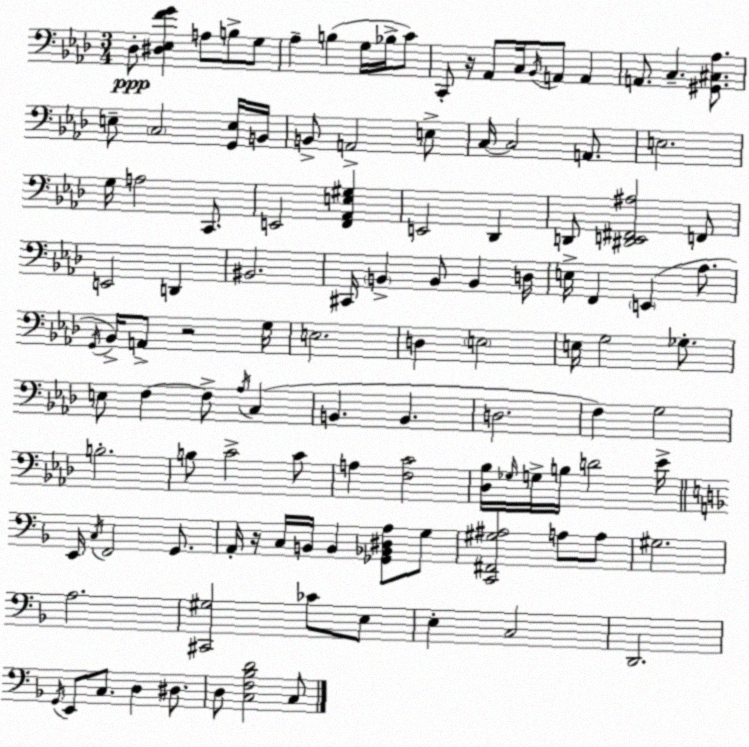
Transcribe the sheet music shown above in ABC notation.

X:1
T:
M:3/4
L:1/8
K:Ab clef=bass
!ppp!.D, [^D,E,FG]2 =A, !accent!=B, G, | !tenuto!A,2 (=B,2 G,/2 !accent!_B,/2 C) | .C,, z/2 A,, C,/2 {/B,,/2} =A,, =A,,2 | =A,,3/2 !tenuto!C,3 [^G,,^C,_A,]3/2 |
!tenuto!=E, C,4 [G,,=E,]/2 =B,,/2 | !accent!=B,, !accent!=A,,4 !accent!=E, | C,/2- C,4 =A,,3/2 | =E,6 |
G,/2 =A,4 C,,3/2 | =E,,4 [F,,A,,=E,^G,]2 | =E,,4 D,,2 | =D,, [^D,,=E,,^F,,^A,]4 =F,, |
=E,,4 =D,,2 | ^B,,6 | ^C,,/2 !accent!=B,,2 =B,, =B,,2 =D,/2 | !accent!=E,/2 F,,2 (=E,,2 A,3/2 |
{/G,,/2} !accent!B,,/2) !accent!=A,, z4 G,/2 | =E,6 | =D,2 =E,4 | =E,/2 G,4 ._G,3/2 |
=E, F,2- !accent!F, {/A,/2} (C,2 | =B,,3 =B,,3 | =D,6 | F,2) G,4 |
.=B,6 | =B, !accent!C4 C | =A,2 [F,C]4 | [D,B,]/2 {_G,/2} !accent!=G,/2 =B,/2 =D4 !accent!E/2 ||
K:Dm clef=bass
E,,/2 {/C,/2} F,,4 G,,3/2 | .A,,/2 z/2 C,/2 =B,,/2 =B,,2 [_G,,_B,,^D,A,] =G, | [C,,^F,,^G,^A,]4 =A, =A, | ^G,6 |
A,6 | [^C,,^G,]4 _C E, | .E,2 C,4 | D,,6 |
{/G,,/2} E,, C,3/2 D,2 ^D,3/2 | D, [C,F,B,D]4 C, |]